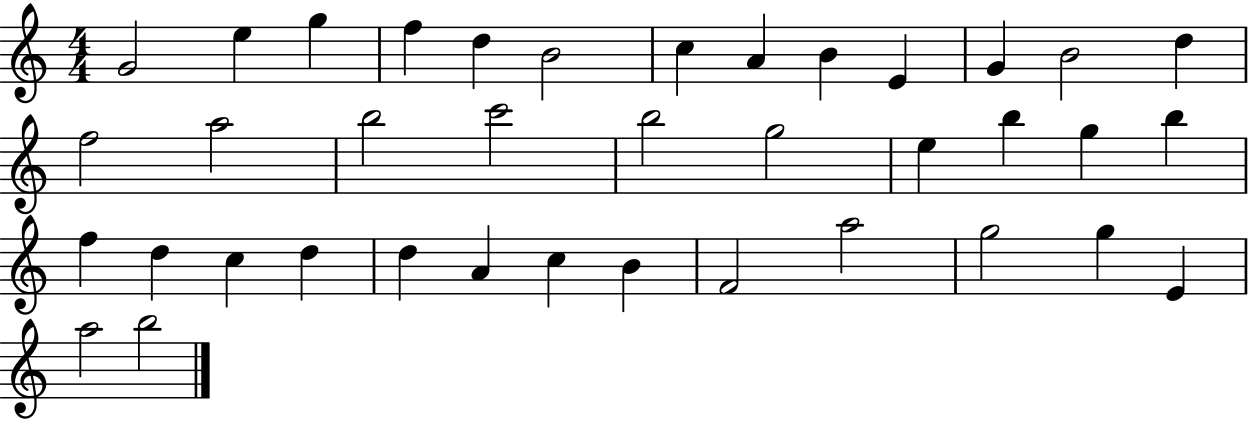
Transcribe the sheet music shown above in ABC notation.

X:1
T:
M:4/4
L:1/8
K:C
G4 e2 g2 | f2 d2 B4 | c2 A2 B2 E2 | G2 B4 d2 |
f4 a4 | b4 c'4 | b4 g4 | e2 b2 g2 b2 |
f2 d2 c2 d2 | d2 A2 c2 B2 | F4 a4 | g4 g2 E2 |
a4 b4 |]